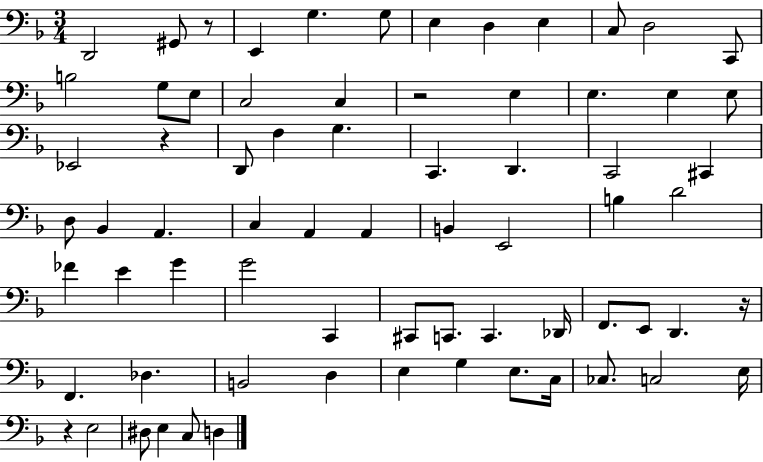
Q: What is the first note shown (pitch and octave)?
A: D2